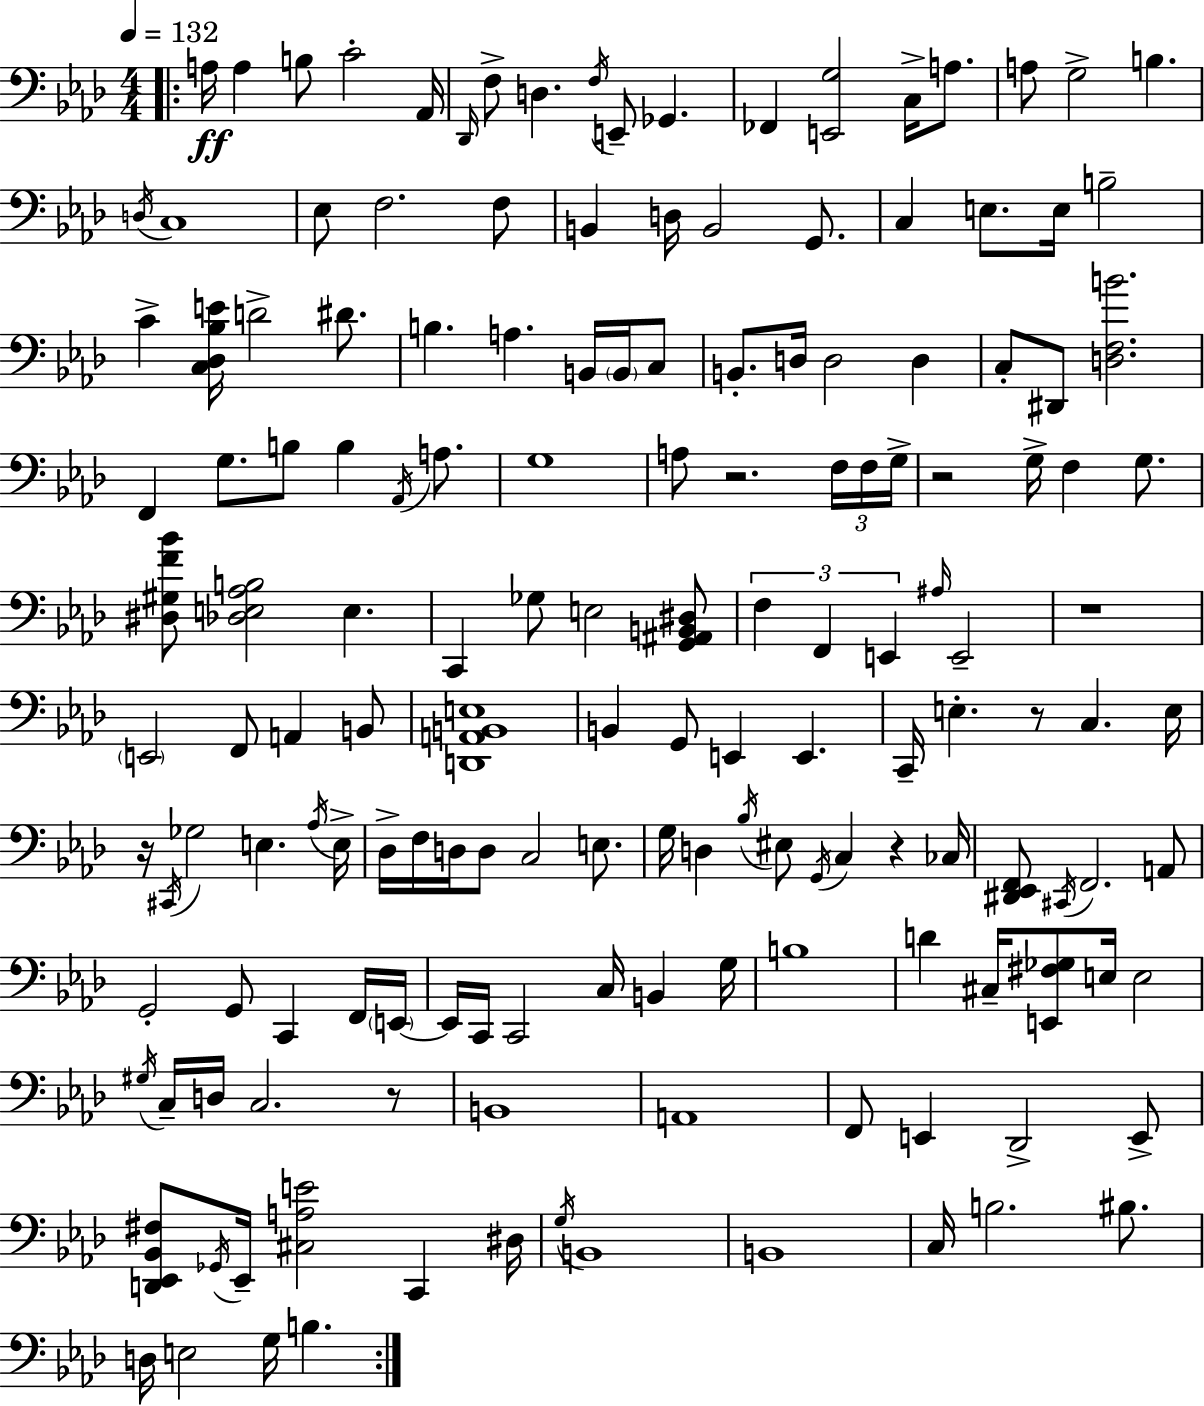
A3/s A3/q B3/e C4/h Ab2/s {Db2/s} F3/e D3/q. {F3/s} E2/e Gb2/q. Fb2/q [E2,G3]/h C3/s A3/e. A3/e G3/h B3/q. {D3/s} C3/w Eb3/e F3/h. F3/e B2/q D3/s B2/h G2/e. C3/q E3/e. E3/s B3/h C4/q [C3,Db3,Bb3,E4]/s D4/h D#4/e. B3/q. A3/q. B2/s B2/s C3/e B2/e. D3/s D3/h D3/q C3/e D#2/e [D3,F3,B4]/h. F2/q G3/e. B3/e B3/q {Ab2/s} A3/e. G3/w A3/e R/h. 3(F3/s F3/s G3/s) R/h G3/s F3/q G3/e. [D#3,G#3,F4,Bb4]/e [Db3,E3,Ab3,B3]/h E3/q. C2/q Gb3/e E3/h [G2,A#2,B2,D#3]/e 3(F3/q F2/q E2/q) {A#3/s} E2/h R/w E2/h F2/e A2/q B2/e [D2,A2,B2,E3]/w B2/q G2/e E2/q E2/q. C2/s E3/q. R/e C3/q. E3/s R/s {C#2/s} Gb3/h E3/q. {Ab3/s} E3/s Db3/s F3/s D3/s D3/e C3/h E3/e. G3/s D3/q {Bb3/s} E#3/e {G2/s} C3/q R/q Cb3/s [D#2,Eb2,F2]/e {C#2/s} F2/h. A2/e G2/h G2/e C2/q F2/s E2/s E2/s C2/s C2/h C3/s B2/q G3/s B3/w D4/q C#3/s [E2,F#3,Gb3]/e E3/s E3/h {G#3/s} C3/s D3/s C3/h. R/e B2/w A2/w F2/e E2/q Db2/h E2/e [D2,Eb2,Bb2,F#3]/e {Gb2/s} Eb2/s [C#3,A3,E4]/h C2/q D#3/s {G3/s} B2/w B2/w C3/s B3/h. B#3/e. D3/s E3/h G3/s B3/q.